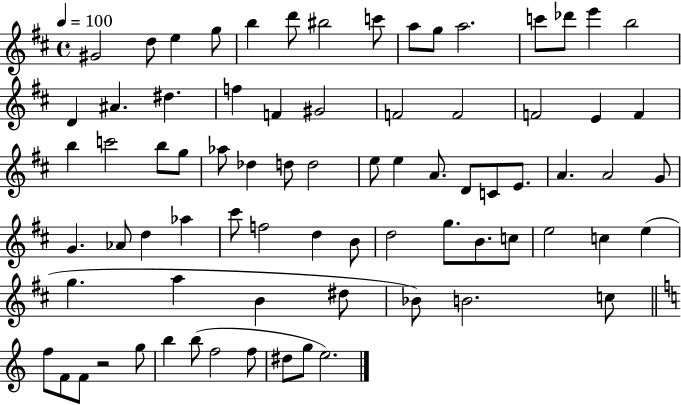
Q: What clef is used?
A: treble